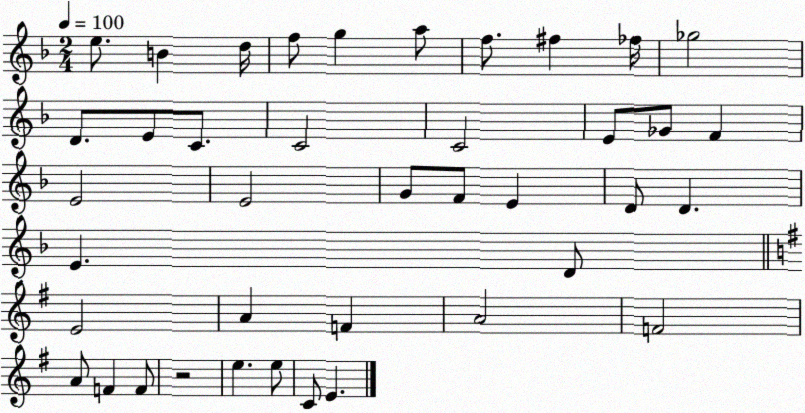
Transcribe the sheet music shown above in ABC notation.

X:1
T:
M:2/4
L:1/8
Q:1/4=100
K:F
e3/2 =B2 d/2 | f g2 a | f3/2 ^f2 _f/2 | _g4 |
D3/2 E C3/2 | C4 | C4 | E _G F2 |
E4 | E4 | G F E2 | D D3 |
E3 D ||
K:G
E4 | A2 =F2 | A4 | =F4 |
A =F2 =F | z4 | e3 e | C E3 |]